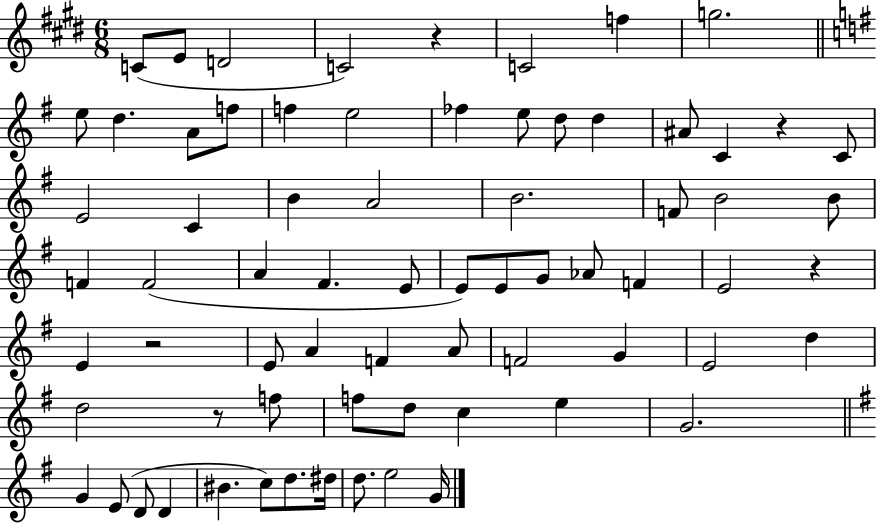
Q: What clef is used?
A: treble